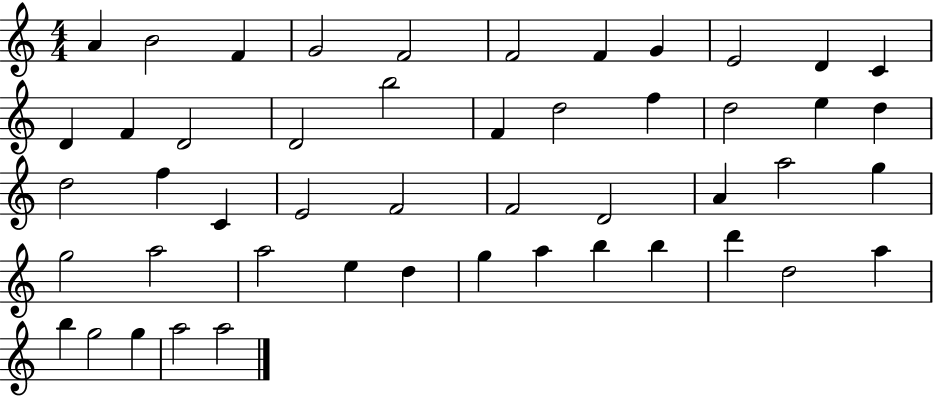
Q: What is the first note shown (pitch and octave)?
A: A4